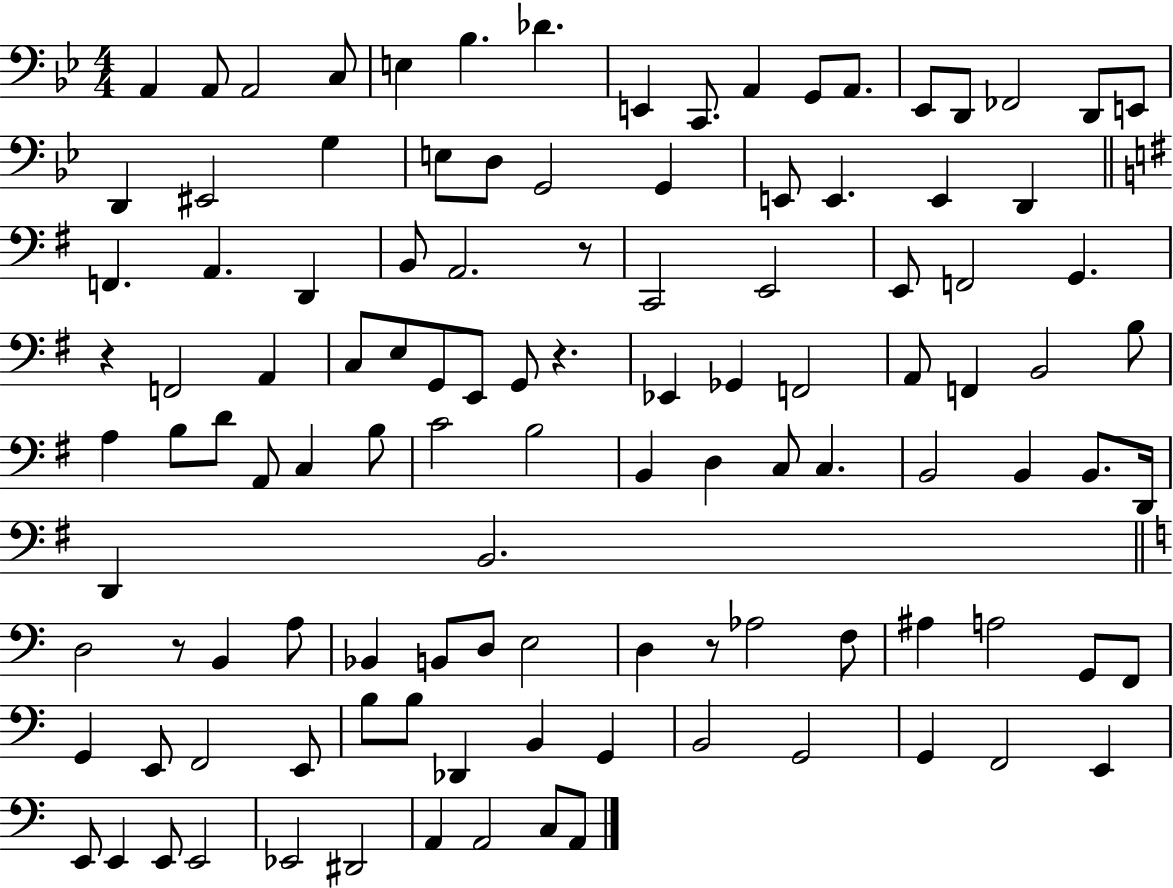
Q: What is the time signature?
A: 4/4